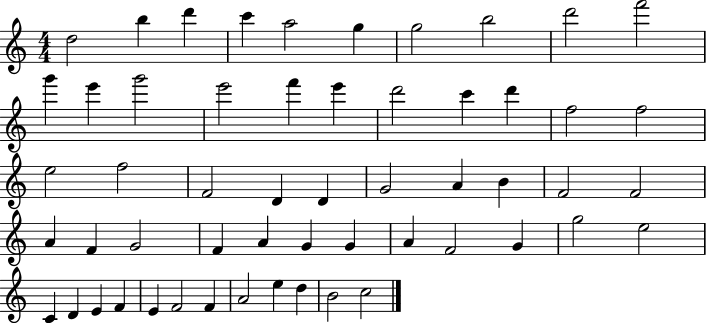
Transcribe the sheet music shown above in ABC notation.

X:1
T:
M:4/4
L:1/8
K:C
d4 b2 d'2 | c'2 a4 g2 | g4 b4 | d'4 f'4 |
g'2 e'2 g'4 | e'4 f'2 e'2 | d'4 c'2 d'2 | f4 f4 |
e4 f4 | F4 D2 D2 | G4 A2 B2 | F4 F4 |
A2 F2 G4 | F2 A2 G2 G2 | A2 F4 G2 | g4 e4 |
C2 D2 E2 F2 | E2 F4 F2 | A4 e2 d2 | B4 c4 |]